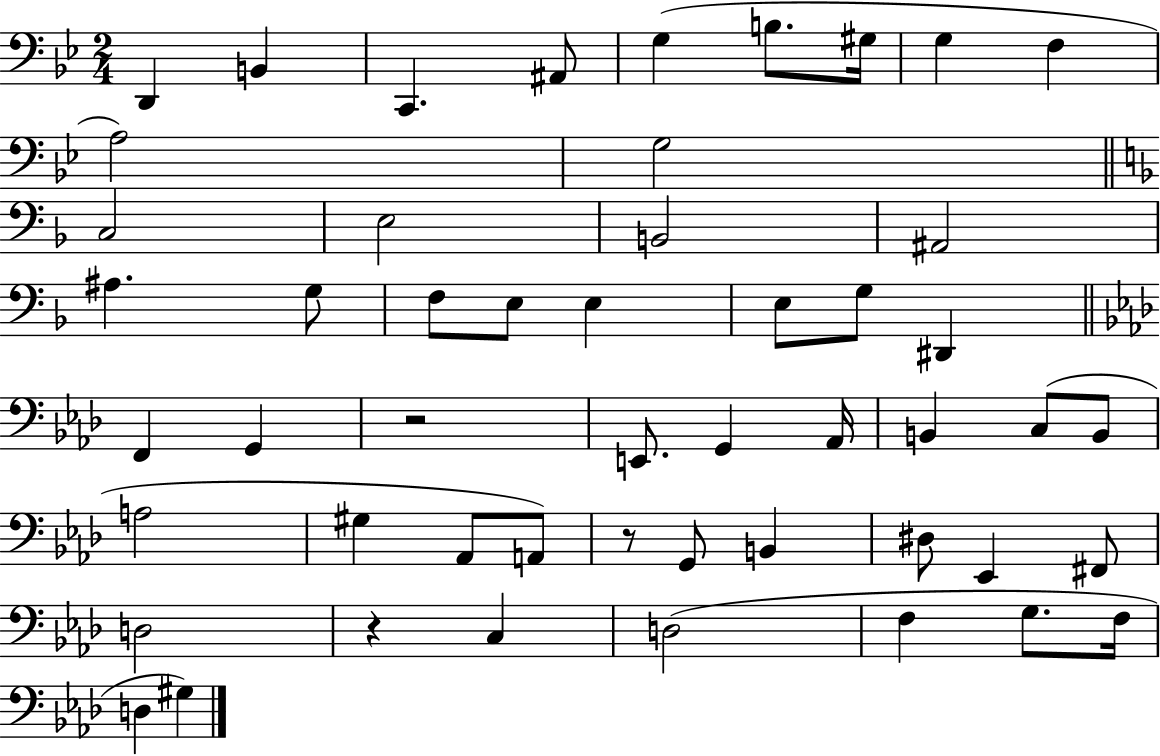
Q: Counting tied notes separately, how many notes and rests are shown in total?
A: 51